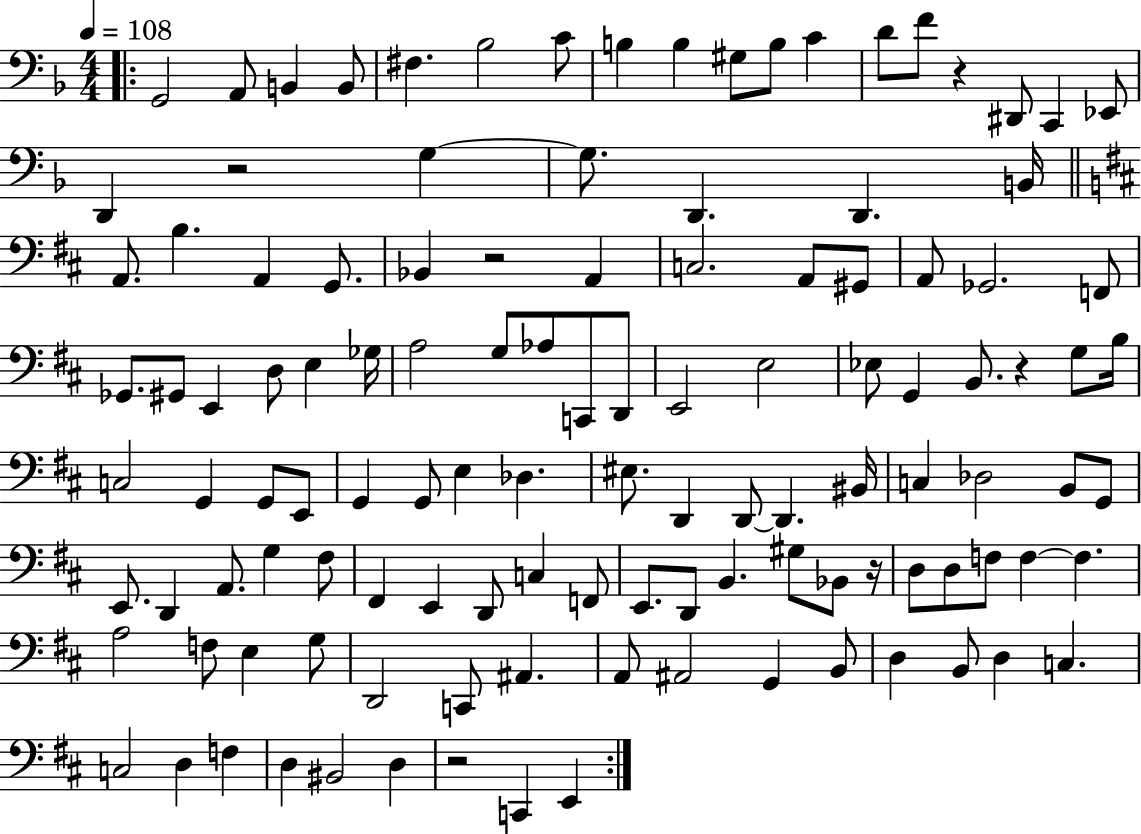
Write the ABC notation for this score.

X:1
T:
M:4/4
L:1/8
Q:1/4=108
K:F clef=bass
|: G,,4 A,, =B,,2 =B,, | ^F,3 B,4 C | =B,2 =B,2 ^G, =B, C2 | D F z2 ^D,, C,,2 _E,, |
D,,2 z4 G,2- | G,3/2 D,,3 D,,3 =B,,/2 ||
K:D clef=bass
A,,3/2 B,3 A,,2 G,,3/2 | _B,,2 z4 A,,2 | =C,6 A,, ^G,, | A,, _G,,6 =F,, |
_G,,3/2 ^G,, E,,2 D, E,2 _G,/2 | A,4 G, _A, =C,, D,, | E,,4 E,4 | _E, G,,2 B,,3/2 z2 G, B,/2 |
=C,4 G,,2 G,, E,, | G,,2 G,, E,2 _D,3 | ^E,3/2 D,,2 D,,- D,,3 ^B,,/2 | =C,2 _D,4 B,, G,, |
E,,3/2 D,,2 A,,3/2 G,2 F, | F,,2 E,,2 D,, =C,2 =F,, | E,,3/2 D,, B,,3 ^G, _B,, z/2 | D, D, =F, =F,2- =F,3 |
A,4 =F, E,2 G, | D,,4 =C,, ^A,,3 | A,, ^A,,4 G,,2 B,, | D,2 B,, D,2 =C,3 |
=C,4 D,2 =F,2 | D,2 ^B,,4 D,2 | z4 =C,,2 E,,2 :|